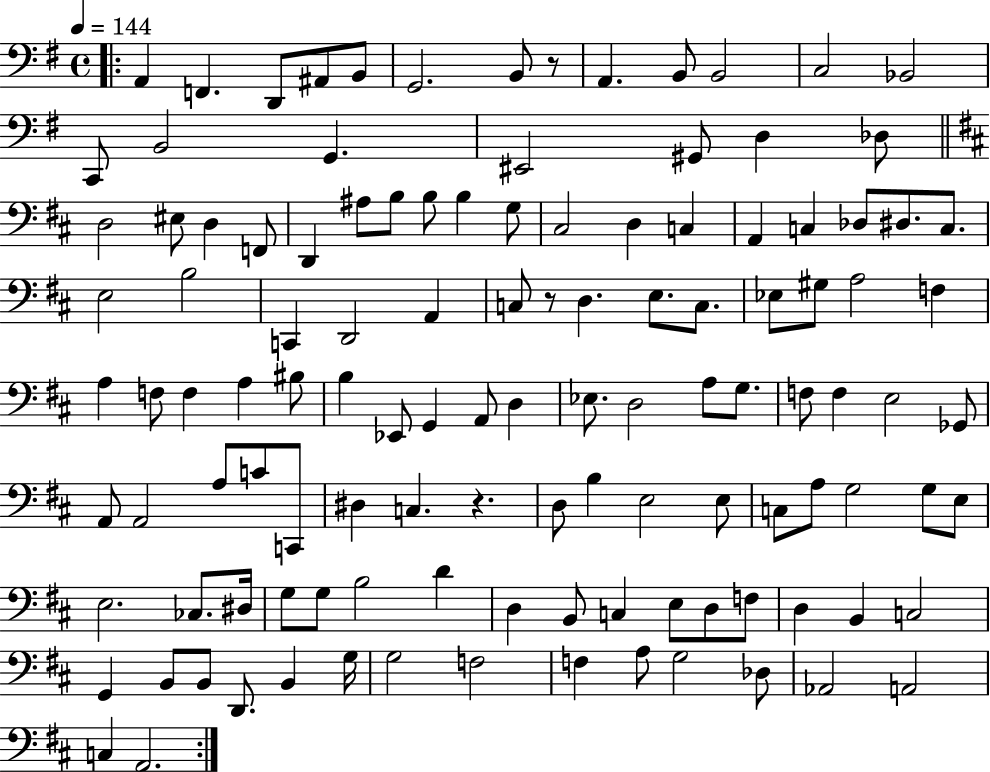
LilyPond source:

{
  \clef bass
  \time 4/4
  \defaultTimeSignature
  \key g \major
  \tempo 4 = 144
  \repeat volta 2 { \bar ".|:" a,4 f,4. d,8 ais,8 b,8 | g,2. b,8 r8 | a,4. b,8 b,2 | c2 bes,2 | \break c,8 b,2 g,4. | eis,2 gis,8 d4 des8 | \bar "||" \break \key d \major d2 eis8 d4 f,8 | d,4 ais8 b8 b8 b4 g8 | cis2 d4 c4 | a,4 c4 des8 dis8. c8. | \break e2 b2 | c,4 d,2 a,4 | c8 r8 d4. e8. c8. | ees8 gis8 a2 f4 | \break a4 f8 f4 a4 bis8 | b4 ees,8 g,4 a,8 d4 | ees8. d2 a8 g8. | f8 f4 e2 ges,8 | \break a,8 a,2 a8 c'8 c,8 | dis4 c4. r4. | d8 b4 e2 e8 | c8 a8 g2 g8 e8 | \break e2. ces8. dis16 | g8 g8 b2 d'4 | d4 b,8 c4 e8 d8 f8 | d4 b,4 c2 | \break g,4 b,8 b,8 d,8. b,4 g16 | g2 f2 | f4 a8 g2 des8 | aes,2 a,2 | \break c4 a,2. | }
}